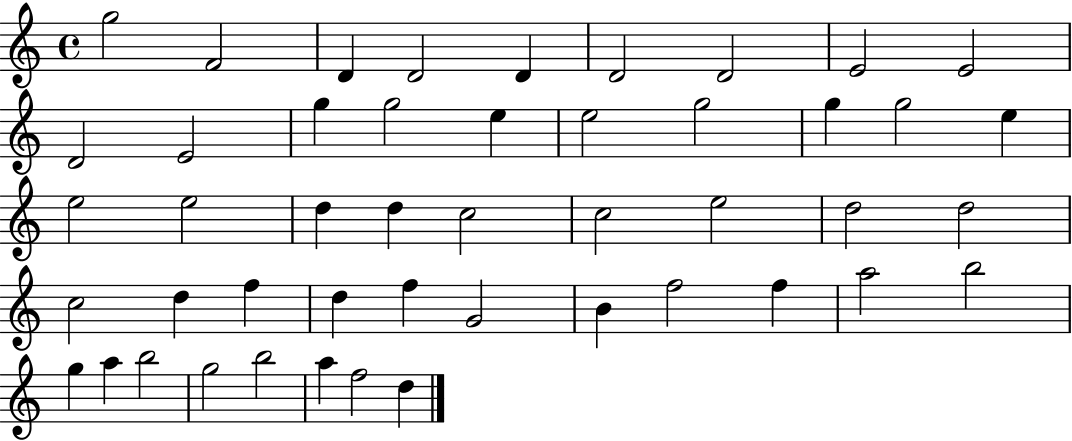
G5/h F4/h D4/q D4/h D4/q D4/h D4/h E4/h E4/h D4/h E4/h G5/q G5/h E5/q E5/h G5/h G5/q G5/h E5/q E5/h E5/h D5/q D5/q C5/h C5/h E5/h D5/h D5/h C5/h D5/q F5/q D5/q F5/q G4/h B4/q F5/h F5/q A5/h B5/h G5/q A5/q B5/h G5/h B5/h A5/q F5/h D5/q